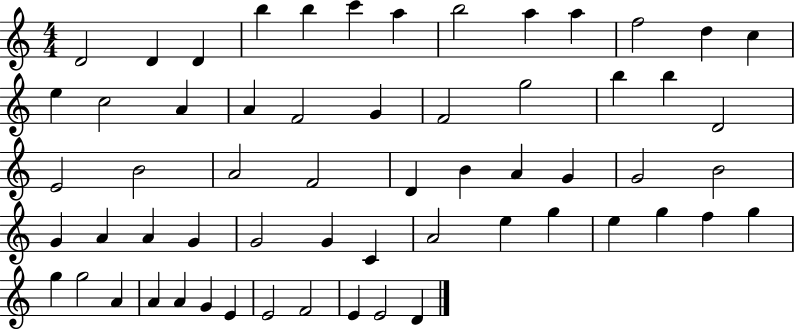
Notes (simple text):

D4/h D4/q D4/q B5/q B5/q C6/q A5/q B5/h A5/q A5/q F5/h D5/q C5/q E5/q C5/h A4/q A4/q F4/h G4/q F4/h G5/h B5/q B5/q D4/h E4/h B4/h A4/h F4/h D4/q B4/q A4/q G4/q G4/h B4/h G4/q A4/q A4/q G4/q G4/h G4/q C4/q A4/h E5/q G5/q E5/q G5/q F5/q G5/q G5/q G5/h A4/q A4/q A4/q G4/q E4/q E4/h F4/h E4/q E4/h D4/q